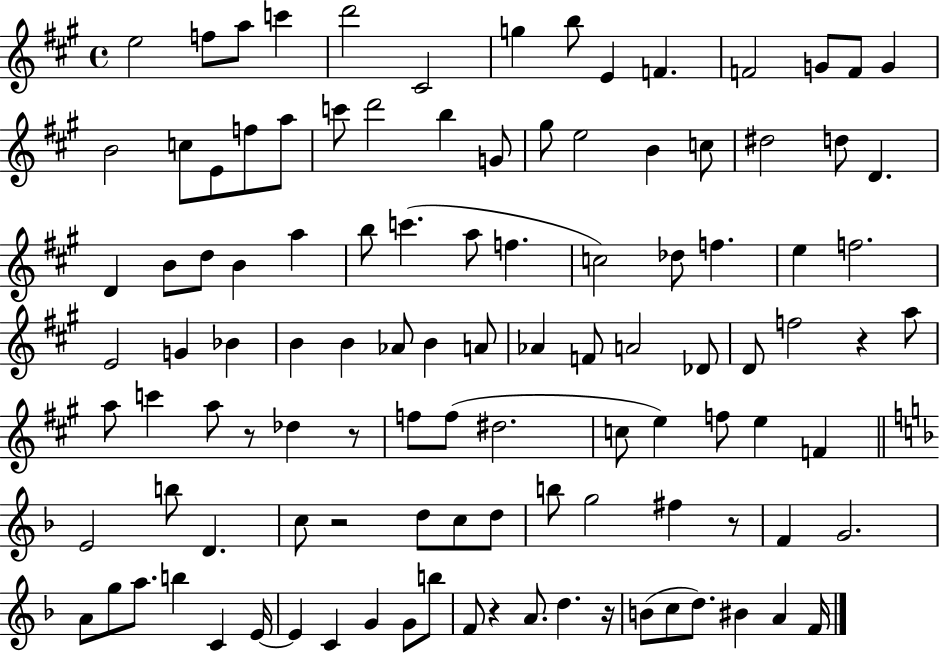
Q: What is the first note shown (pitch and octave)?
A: E5